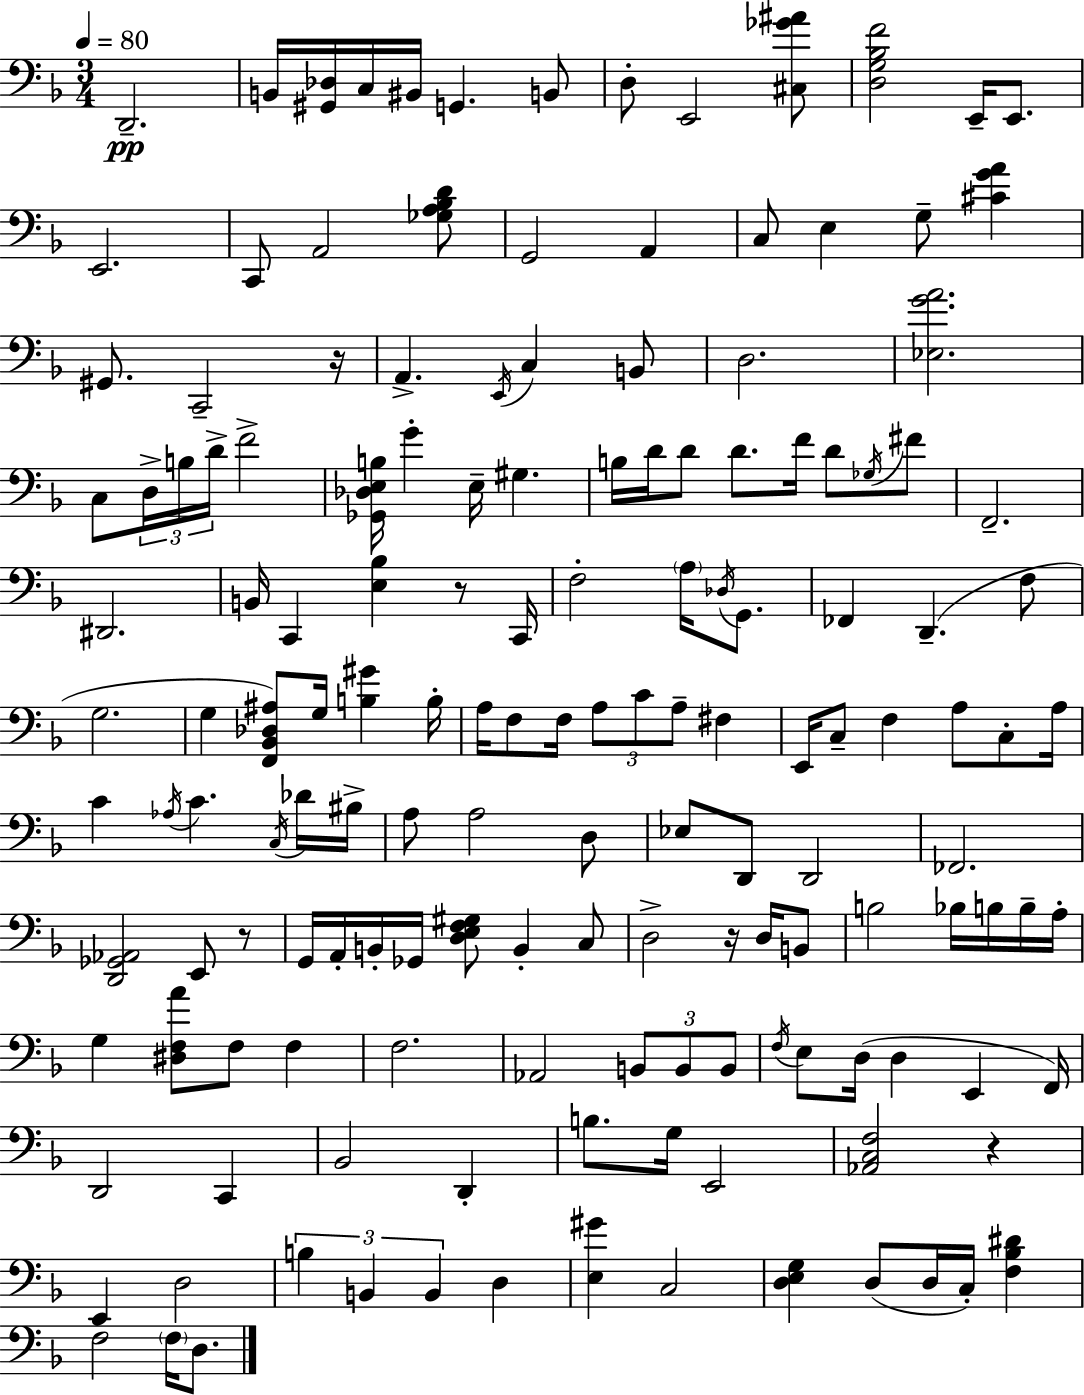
{
  \clef bass
  \numericTimeSignature
  \time 3/4
  \key f \major
  \tempo 4 = 80
  d,2.--\pp | b,16 <gis, des>16 c16 bis,16 g,4. b,8 | d8-. e,2 <cis ges' ais'>8 | <d g bes f'>2 e,16-- e,8. | \break e,2. | c,8 a,2 <ges a bes d'>8 | g,2 a,4 | c8 e4 g8-- <cis' g' a'>4 | \break gis,8. c,2-- r16 | a,4.-> \acciaccatura { e,16 } c4 b,8 | d2. | <ees g' a'>2. | \break c8 \tuplet 3/2 { d16-> b16 d'16-> } f'2-> | <ges, des e b>16 g'4-. e16-- gis4. | b16 d'16 d'8 d'8. f'16 d'8 \acciaccatura { ges16 } fis'8 | f,2.-- | \break dis,2. | b,16 c,4 <e bes>4 r8 c,16 | f2-. \parenthesize a16 \acciaccatura { des16 } g,8. | fes,4 d,4.--( f8 | \break g2. | g4 <f, bes, des ais>8) g16 <b gis'>4 b16-. | a16 f8 f16 \tuplet 3/2 { a8 c'8 a8-- } fis4 | e,16 c8-- f4 a8 c8-. a16 | \break c'4 \acciaccatura { aes16 } c'4. \acciaccatura { c16 } des'16 bis16-> | a8 a2 d8 | ees8 d,8 d,2 | fes,2. | \break <d, ges, aes,>2 e,8 r8 | g,16 a,16-. b,16-. ges,16 <d e f gis>8 b,4-. c8 | d2-> r16 d16 b,8 | b2 bes16 b16 b16-- a16-. | \break g4 <dis f a'>8 f8 f4 | f2. | aes,2 \tuplet 3/2 { b,8 b,8 b,8 } | \acciaccatura { f16 } e8 d16( d4 e,4 f,16) | \break d,2 c,4 | bes,2 d,4-. | b8. g16 e,2 | <aes, c f>2 r4 | \break e,4 d2 | \tuplet 3/2 { b4 b,4 b,4 } d4 | <e gis'>4 c2 | <d e g>4 d8( d16 c16-.) <f bes dis'>4 | \break f2 \parenthesize f16 d8. | \bar "|."
}